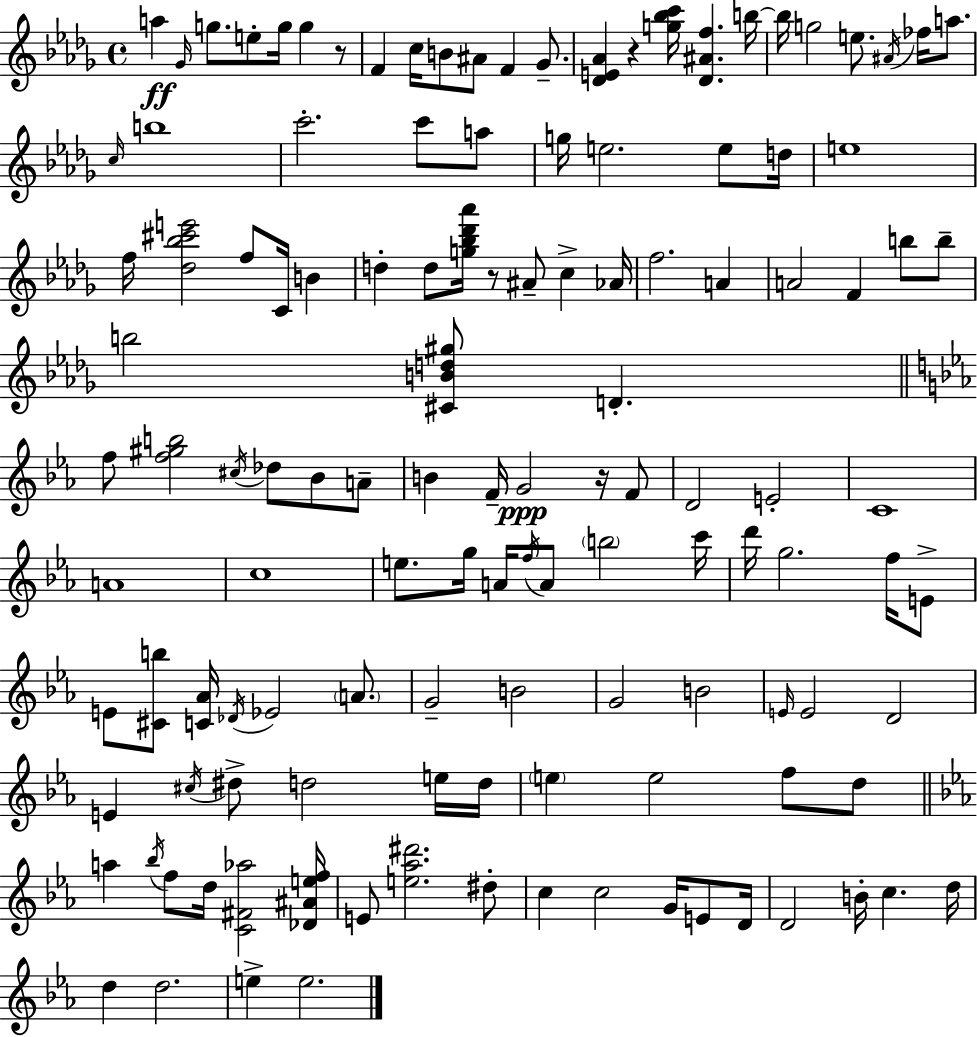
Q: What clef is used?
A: treble